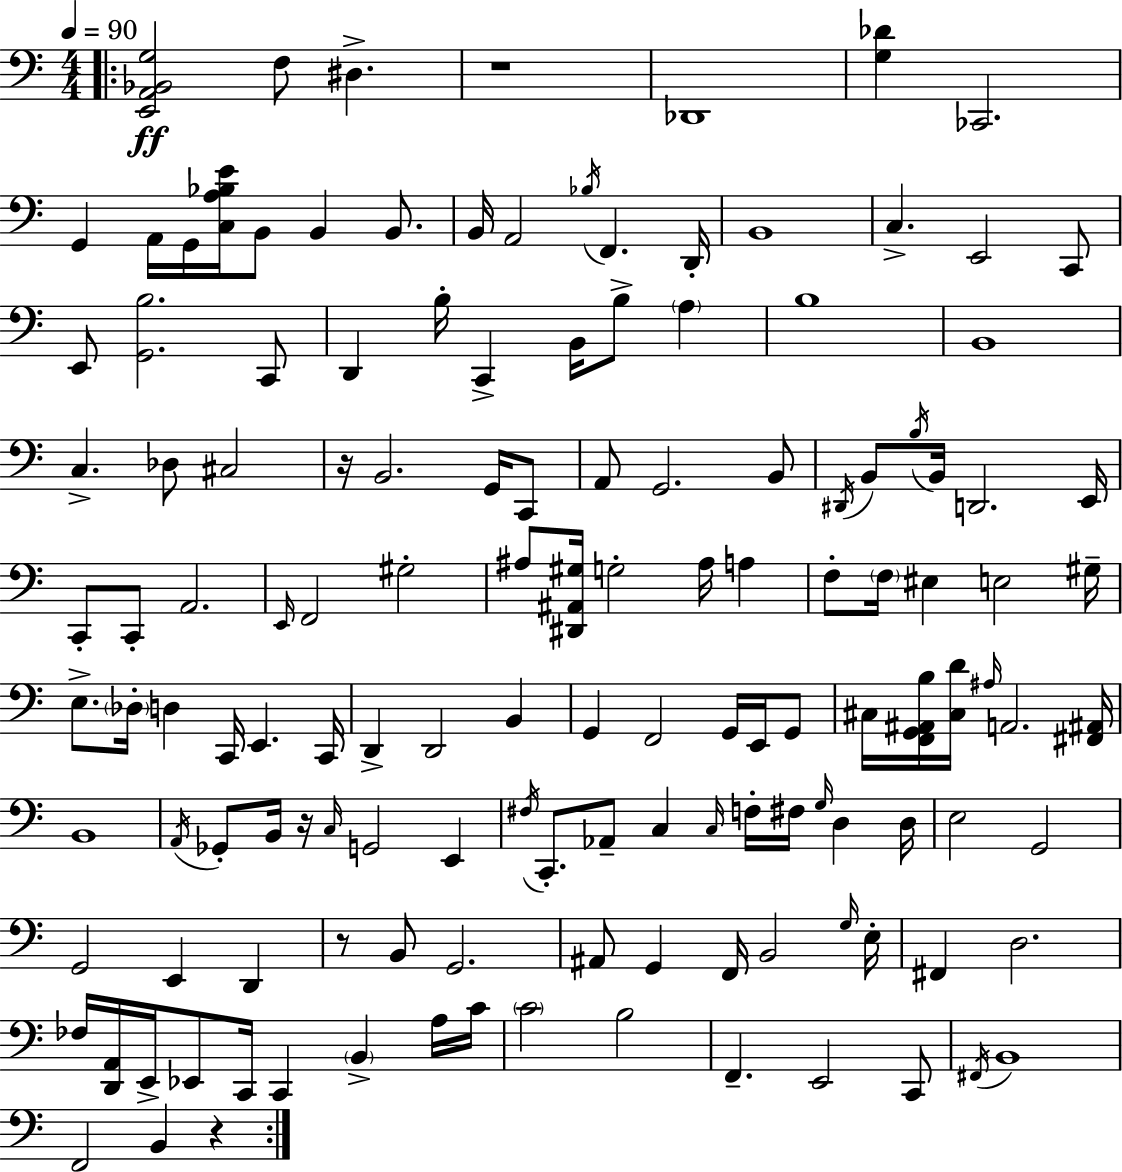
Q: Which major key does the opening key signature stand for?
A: C major